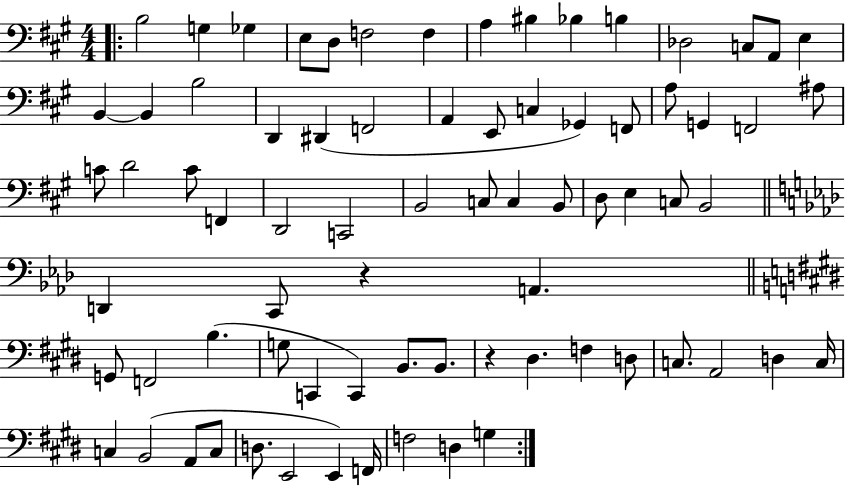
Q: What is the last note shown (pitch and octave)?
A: G3